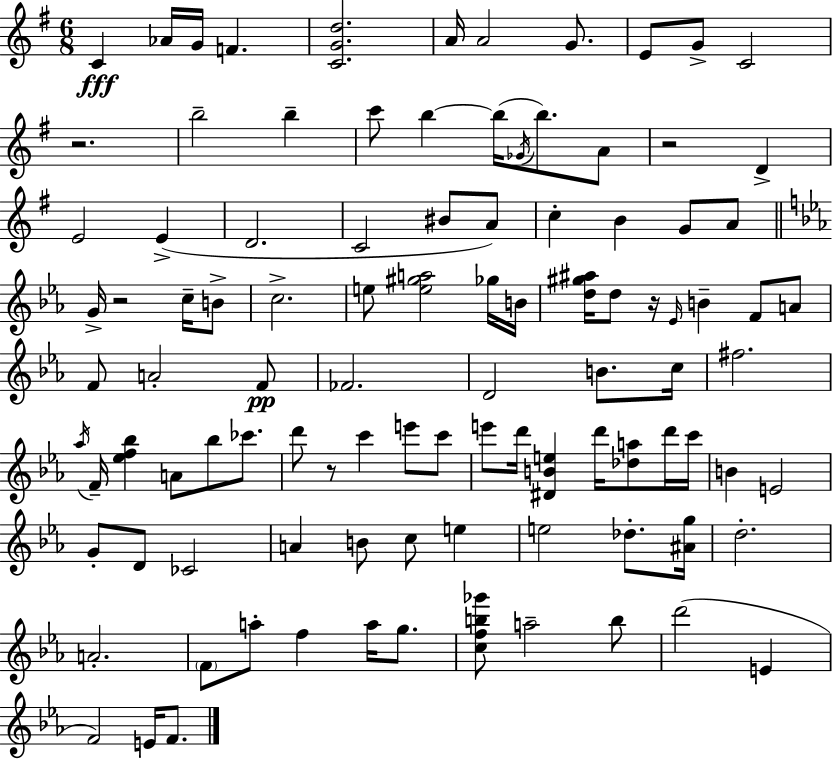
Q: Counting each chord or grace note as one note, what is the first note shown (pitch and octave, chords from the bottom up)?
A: C4